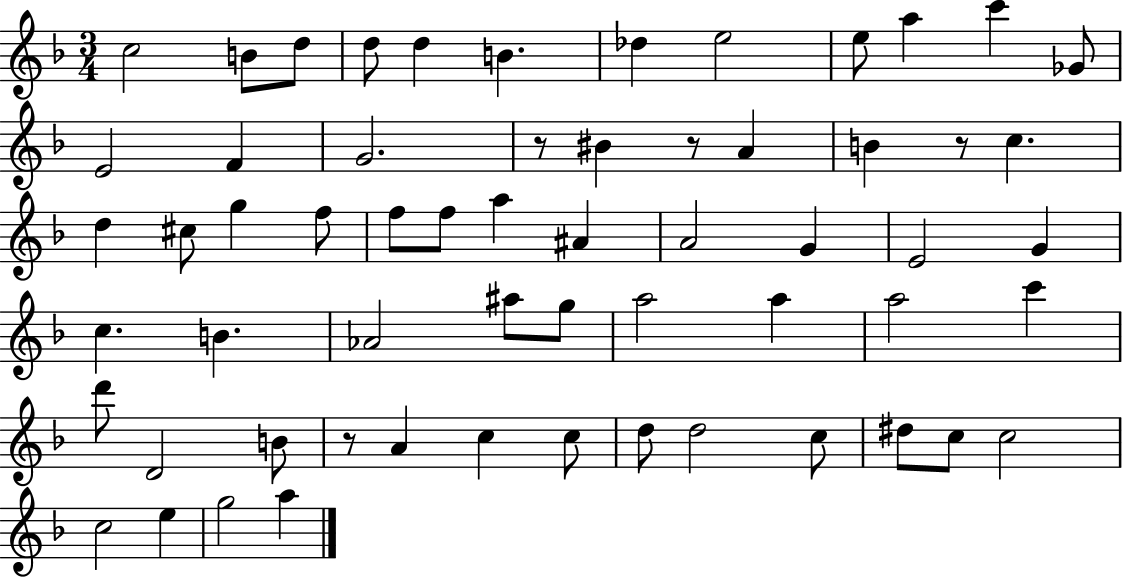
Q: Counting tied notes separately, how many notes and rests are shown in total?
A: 60